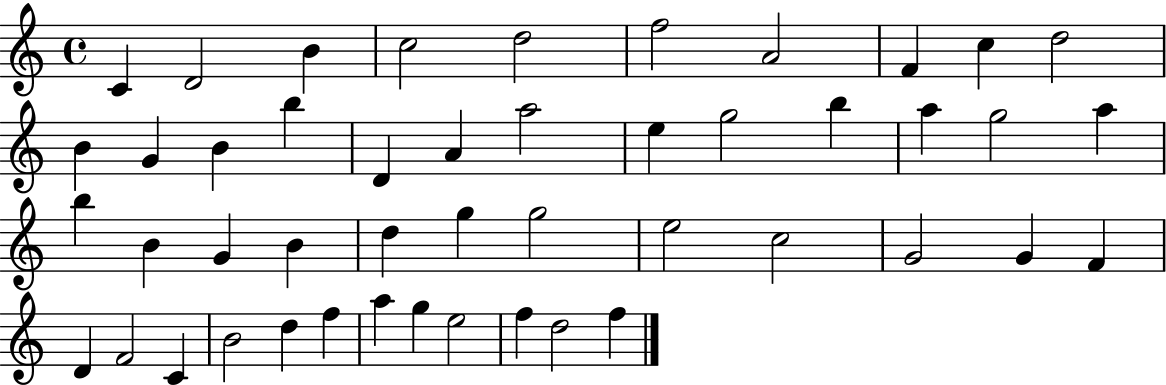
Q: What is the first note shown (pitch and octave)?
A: C4